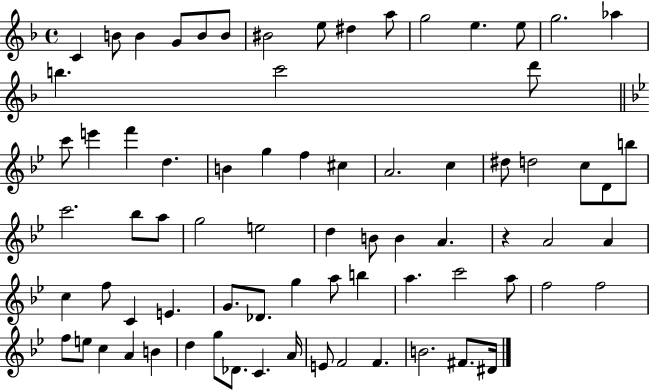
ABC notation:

X:1
T:
M:C
L:1/8
K:F
C2 =B =B2 G =B =B | ^B4 e ^d2 a | g4 e3 e | g6 _a2 |
=b3 c'4 d' ||
K:Bb
c' =e'2 f'2 d3 | =B2 g2 f2 ^c2 | A6 c2 | ^d =d4 c =D =b |
c'6 b a | g4 =e4 | d2 =B =B2 A3 | z2 A4 A2 |
c2 f C2 =E3 | G3/2 _D3/2 g2 a =b2 | a3 c'4 a | f4 f4 |
f =e c2 A2 =B2 | d2 g _D3/2 C3 A/2 | =E F4 F3 | =B6 ^F3/2 ^D/2 |]